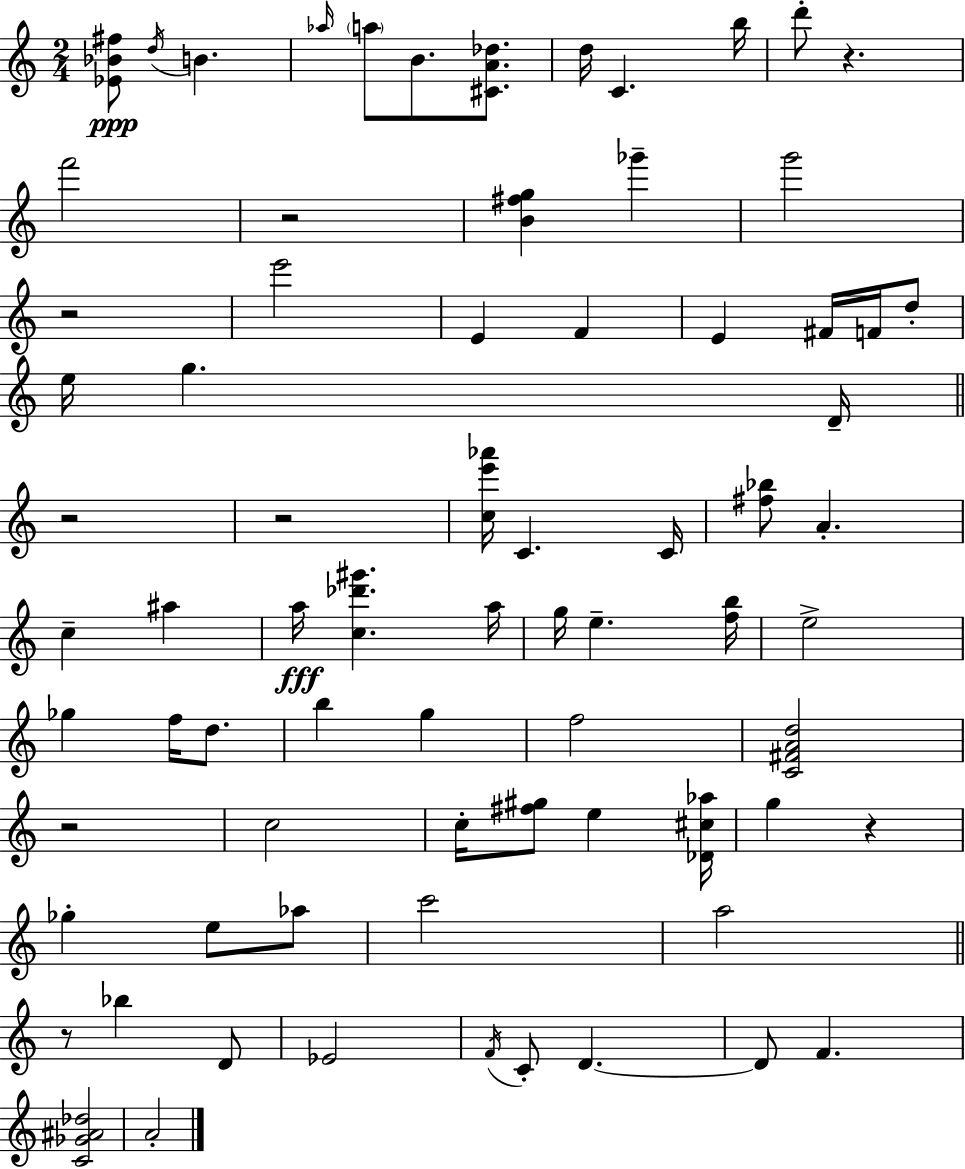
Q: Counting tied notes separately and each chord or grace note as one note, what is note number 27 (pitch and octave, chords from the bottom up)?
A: C4